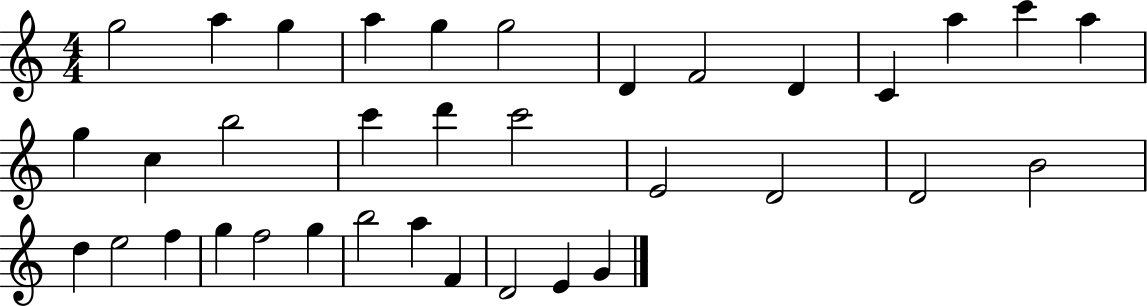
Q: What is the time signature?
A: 4/4